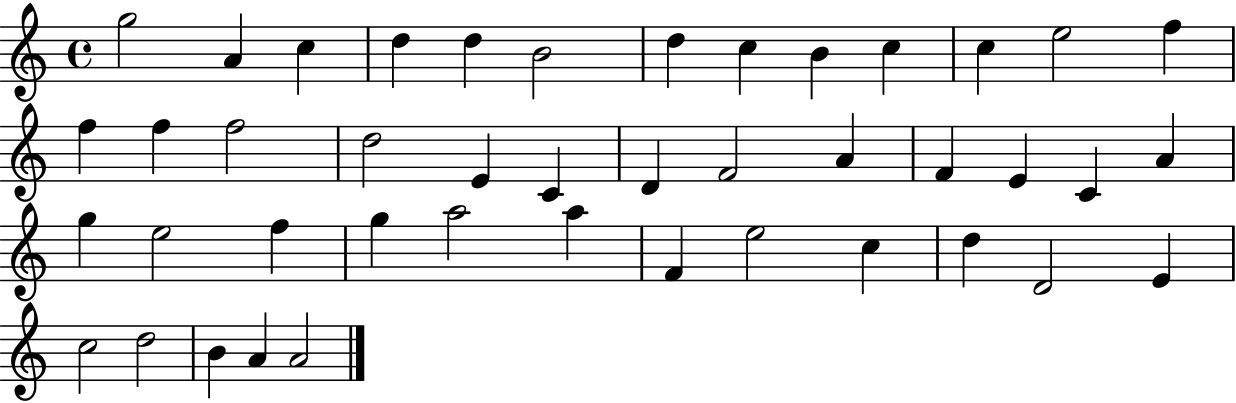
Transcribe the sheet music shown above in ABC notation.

X:1
T:
M:C
L:1/8
K:C
g4 A2 c2 | d2 d2 B4 | d2 c2 B2 c2 | c2 e4 f2 |
f2 f2 f4 | d4 E2 C2 | D2 F4 A2 | F2 E2 C2 A2 |
g2 e4 f2 | g2 a4 a2 | F2 e4 c2 | d2 D4 E2 |
c4 d4 | B2 A2 A4 |]